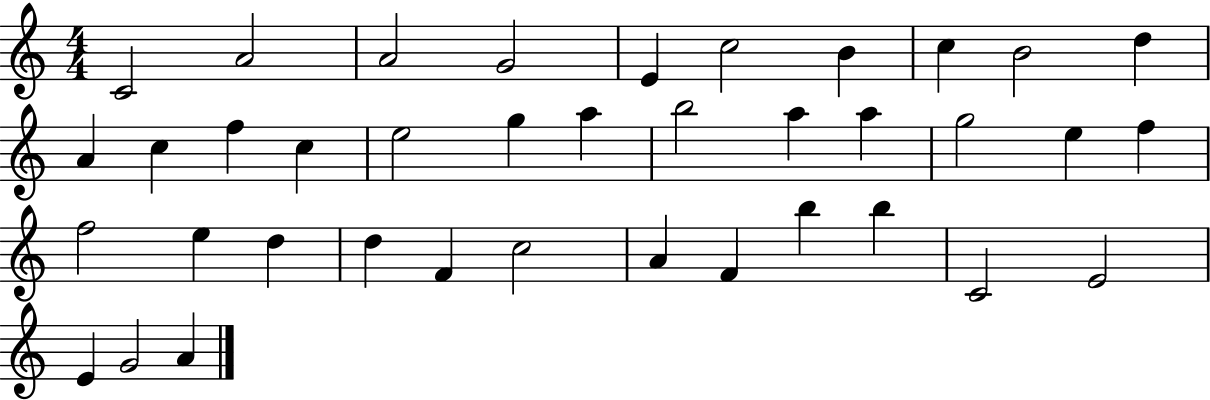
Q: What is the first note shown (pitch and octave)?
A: C4